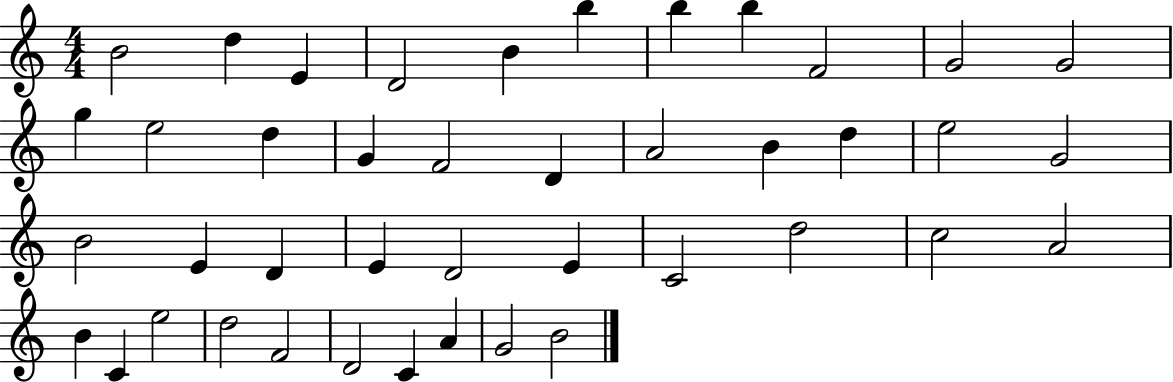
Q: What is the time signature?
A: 4/4